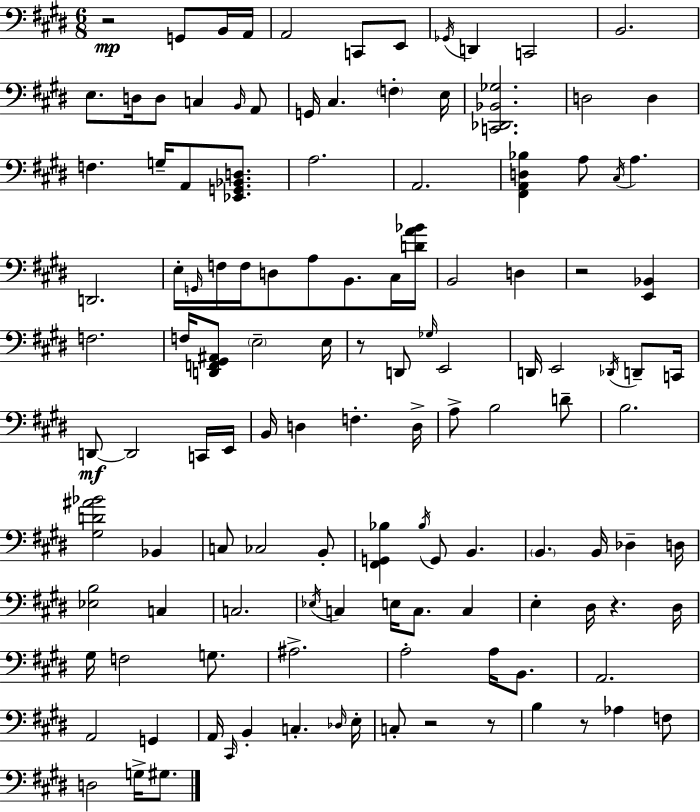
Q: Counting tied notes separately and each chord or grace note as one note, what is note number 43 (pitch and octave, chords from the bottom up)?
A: [D4,A4,Bb4]